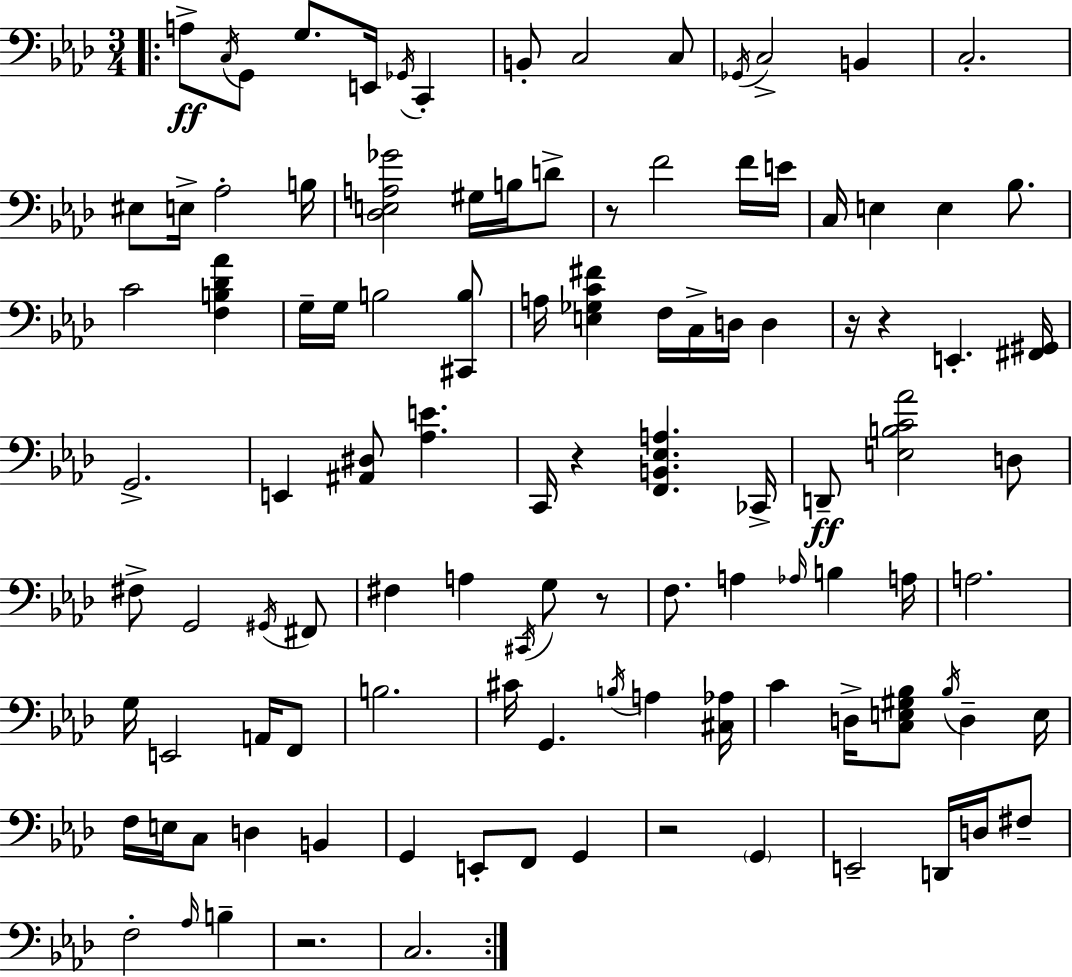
A3/e {C3/s} G2/e G3/e. E2/s {Gb2/s} C2/q B2/e C3/h C3/e {Gb2/s} C3/h B2/q C3/h. E#3/e E3/s Ab3/h B3/s [Db3,E3,A3,Gb4]/h G#3/s B3/s D4/e R/e F4/h F4/s E4/s C3/s E3/q E3/q Bb3/e. C4/h [F3,B3,Db4,Ab4]/q G3/s G3/s B3/h [C#2,B3]/e A3/s [E3,Gb3,C4,F#4]/q F3/s C3/s D3/s D3/q R/s R/q E2/q. [F#2,G#2]/s G2/h. E2/q [A#2,D#3]/e [Ab3,E4]/q. C2/s R/q [F2,B2,Eb3,A3]/q. Cb2/s D2/e [E3,B3,C4,Ab4]/h D3/e F#3/e G2/h {G#2/s} F#2/e F#3/q A3/q {C#2/s} G3/e R/e F3/e. A3/q {Ab3/s} B3/q A3/s A3/h. G3/s E2/h A2/s F2/e B3/h. C#4/s G2/q. {B3/s} A3/q [C#3,Ab3]/s C4/q D3/s [C3,E3,G#3,Bb3]/e {Bb3/s} D3/q E3/s F3/s E3/s C3/e D3/q B2/q G2/q E2/e F2/e G2/q R/h G2/q E2/h D2/s D3/s F#3/e F3/h {Ab3/s} B3/q R/h. C3/h.